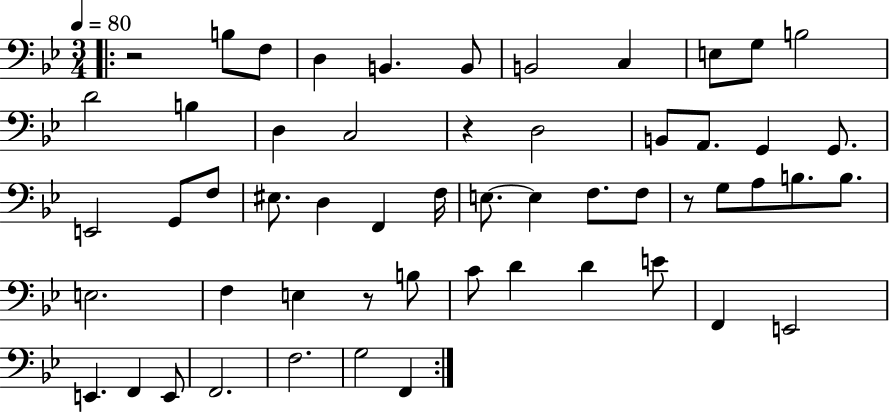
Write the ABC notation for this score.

X:1
T:
M:3/4
L:1/8
Q:1/4=80
K:Bb clef=bass
|: z4 =B, F, | D,2 =B,,3 =B,, | =B,,4 C,2 | =E, G, =B,4 |
D4 =B,2 | D,2 C,4 | z2 D,4 | =B,, A,,3/2 G,,2 G,,3/2 |
=E,,4 G,, F, | ^E,3/2 D,2 F,,2 F,/2 | =E,3/2- =E,2 F,3/2 F, | z G, A, =B,3/2 =B,3/2 |
=E,6 | F,2 =E,2 z =B, | C D2 D2 =E | F,,2 =E,,4 |
=E,,3 F,,2 =E,, | F,,6 | F,6 | G,4 F,,2 :|